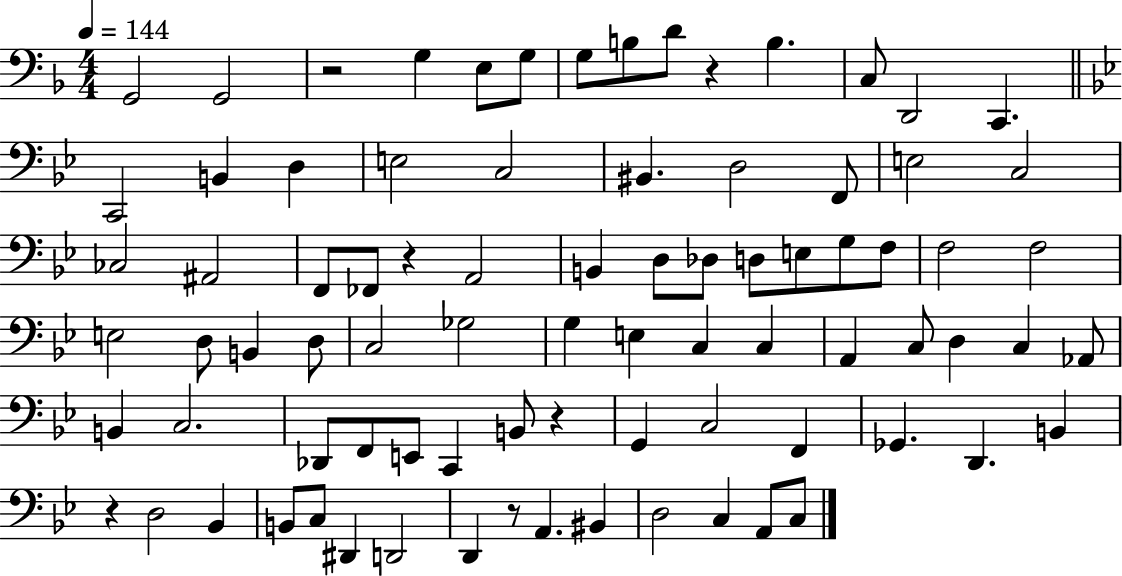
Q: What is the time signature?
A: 4/4